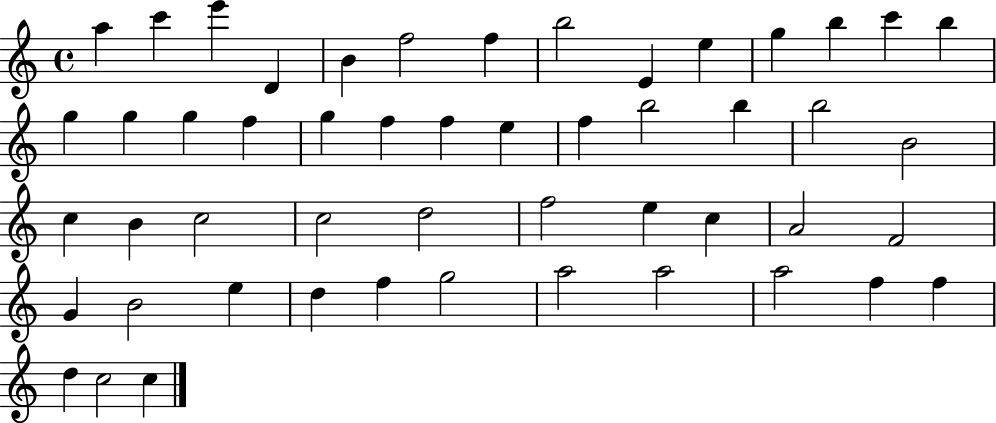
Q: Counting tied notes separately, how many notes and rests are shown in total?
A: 51